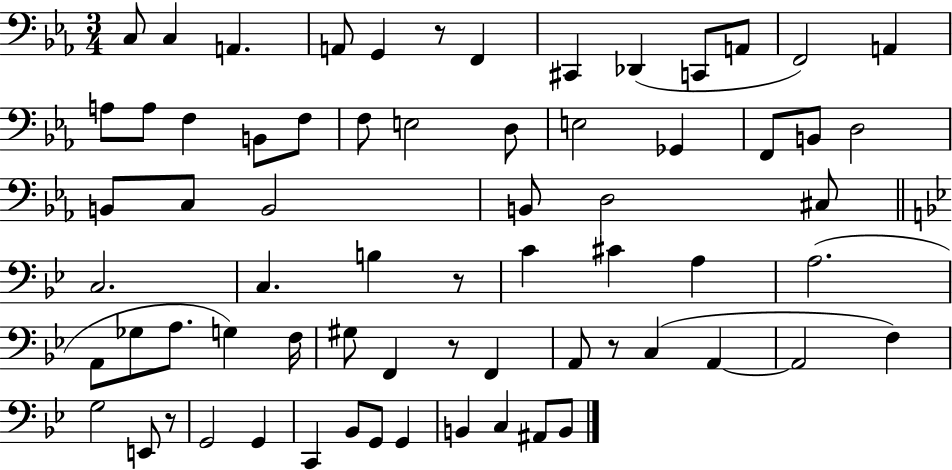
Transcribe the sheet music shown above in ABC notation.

X:1
T:
M:3/4
L:1/8
K:Eb clef=bass
C, C,2 =A,,3 | =A,, G,,2 z F,,2 | ^C,,2 (_D,,2 =C,, =A,, | F,,4) =A,,2 |
=A, =A, F,2 =B,, F, | F, =E,4 D, | =E,4 _G,,2 | F,, =B,, D,4 |
=B,, C, =B,,4 | =B,, D,4 ^C, ||
K:Bb clef=bass
C,6 | C,3 =B,2 z | C2 ^C2 A,2 | (A,6 |
A,, _G, A,3/2 =G,2) F,/2 | ^G, F,,2 z F,,2 | A,, z (C,2 A,,2- | A,,4 F,2) |
G,4 =E,, z | G,,4 G,,2 | C,,2 B,, G,, G,,2 | =B,,2 C,2 ^A,, =B,, |]